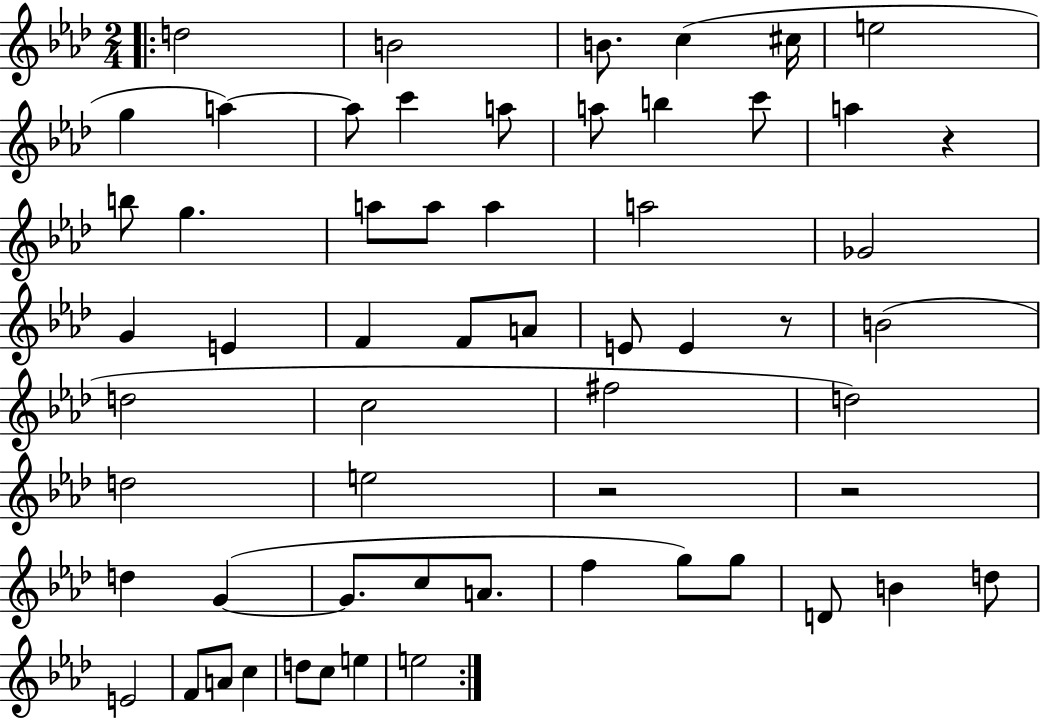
X:1
T:
M:2/4
L:1/8
K:Ab
|: =d4 | =B4 | =B3/2 (c2 ^c/2 | =e4 |
g2 =a2-) | =a c'2 =a | =a =b2 c' | =a2 z2 |
=b g3 | =a =a =a2 | =a4 | _G4 |
G2 =E2 | F2 F =A | =E =E2 z | (=B4 |
=d4 | c4 | ^f4 | =d4) |
=d4 | =e4 | z4 | z4 |
=d2 (G2- | G3/2 c =A3/2 | f2 g) g | =D =B2 =d |
=E4 | F =A c2 | =d c =e2 | =e4 :|